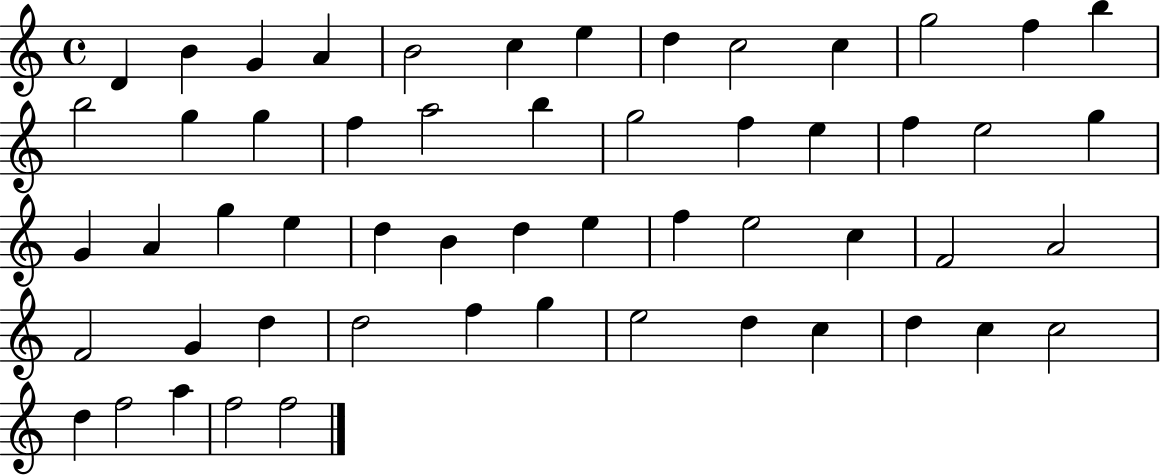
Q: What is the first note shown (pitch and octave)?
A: D4